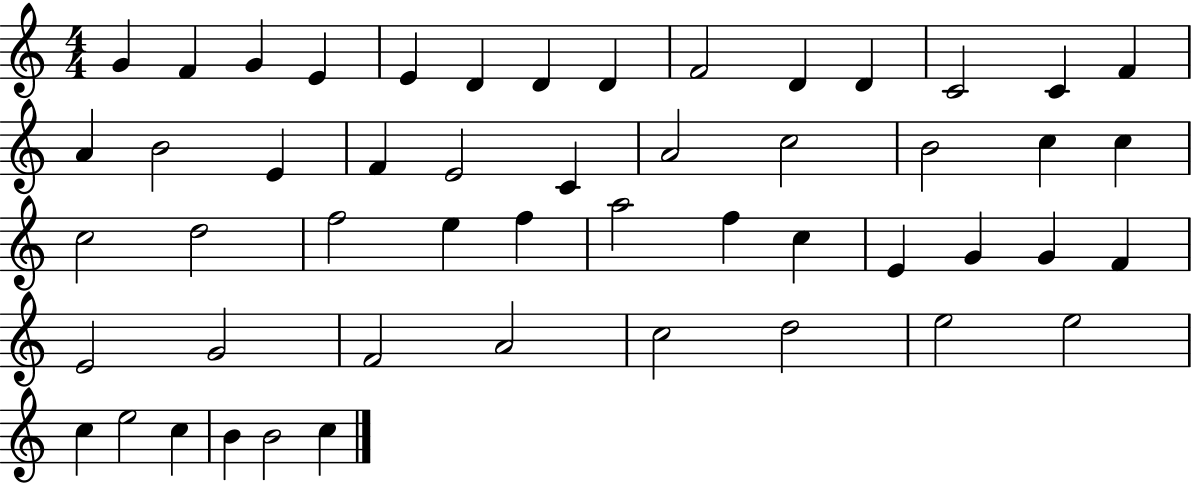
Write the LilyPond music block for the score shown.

{
  \clef treble
  \numericTimeSignature
  \time 4/4
  \key c \major
  g'4 f'4 g'4 e'4 | e'4 d'4 d'4 d'4 | f'2 d'4 d'4 | c'2 c'4 f'4 | \break a'4 b'2 e'4 | f'4 e'2 c'4 | a'2 c''2 | b'2 c''4 c''4 | \break c''2 d''2 | f''2 e''4 f''4 | a''2 f''4 c''4 | e'4 g'4 g'4 f'4 | \break e'2 g'2 | f'2 a'2 | c''2 d''2 | e''2 e''2 | \break c''4 e''2 c''4 | b'4 b'2 c''4 | \bar "|."
}